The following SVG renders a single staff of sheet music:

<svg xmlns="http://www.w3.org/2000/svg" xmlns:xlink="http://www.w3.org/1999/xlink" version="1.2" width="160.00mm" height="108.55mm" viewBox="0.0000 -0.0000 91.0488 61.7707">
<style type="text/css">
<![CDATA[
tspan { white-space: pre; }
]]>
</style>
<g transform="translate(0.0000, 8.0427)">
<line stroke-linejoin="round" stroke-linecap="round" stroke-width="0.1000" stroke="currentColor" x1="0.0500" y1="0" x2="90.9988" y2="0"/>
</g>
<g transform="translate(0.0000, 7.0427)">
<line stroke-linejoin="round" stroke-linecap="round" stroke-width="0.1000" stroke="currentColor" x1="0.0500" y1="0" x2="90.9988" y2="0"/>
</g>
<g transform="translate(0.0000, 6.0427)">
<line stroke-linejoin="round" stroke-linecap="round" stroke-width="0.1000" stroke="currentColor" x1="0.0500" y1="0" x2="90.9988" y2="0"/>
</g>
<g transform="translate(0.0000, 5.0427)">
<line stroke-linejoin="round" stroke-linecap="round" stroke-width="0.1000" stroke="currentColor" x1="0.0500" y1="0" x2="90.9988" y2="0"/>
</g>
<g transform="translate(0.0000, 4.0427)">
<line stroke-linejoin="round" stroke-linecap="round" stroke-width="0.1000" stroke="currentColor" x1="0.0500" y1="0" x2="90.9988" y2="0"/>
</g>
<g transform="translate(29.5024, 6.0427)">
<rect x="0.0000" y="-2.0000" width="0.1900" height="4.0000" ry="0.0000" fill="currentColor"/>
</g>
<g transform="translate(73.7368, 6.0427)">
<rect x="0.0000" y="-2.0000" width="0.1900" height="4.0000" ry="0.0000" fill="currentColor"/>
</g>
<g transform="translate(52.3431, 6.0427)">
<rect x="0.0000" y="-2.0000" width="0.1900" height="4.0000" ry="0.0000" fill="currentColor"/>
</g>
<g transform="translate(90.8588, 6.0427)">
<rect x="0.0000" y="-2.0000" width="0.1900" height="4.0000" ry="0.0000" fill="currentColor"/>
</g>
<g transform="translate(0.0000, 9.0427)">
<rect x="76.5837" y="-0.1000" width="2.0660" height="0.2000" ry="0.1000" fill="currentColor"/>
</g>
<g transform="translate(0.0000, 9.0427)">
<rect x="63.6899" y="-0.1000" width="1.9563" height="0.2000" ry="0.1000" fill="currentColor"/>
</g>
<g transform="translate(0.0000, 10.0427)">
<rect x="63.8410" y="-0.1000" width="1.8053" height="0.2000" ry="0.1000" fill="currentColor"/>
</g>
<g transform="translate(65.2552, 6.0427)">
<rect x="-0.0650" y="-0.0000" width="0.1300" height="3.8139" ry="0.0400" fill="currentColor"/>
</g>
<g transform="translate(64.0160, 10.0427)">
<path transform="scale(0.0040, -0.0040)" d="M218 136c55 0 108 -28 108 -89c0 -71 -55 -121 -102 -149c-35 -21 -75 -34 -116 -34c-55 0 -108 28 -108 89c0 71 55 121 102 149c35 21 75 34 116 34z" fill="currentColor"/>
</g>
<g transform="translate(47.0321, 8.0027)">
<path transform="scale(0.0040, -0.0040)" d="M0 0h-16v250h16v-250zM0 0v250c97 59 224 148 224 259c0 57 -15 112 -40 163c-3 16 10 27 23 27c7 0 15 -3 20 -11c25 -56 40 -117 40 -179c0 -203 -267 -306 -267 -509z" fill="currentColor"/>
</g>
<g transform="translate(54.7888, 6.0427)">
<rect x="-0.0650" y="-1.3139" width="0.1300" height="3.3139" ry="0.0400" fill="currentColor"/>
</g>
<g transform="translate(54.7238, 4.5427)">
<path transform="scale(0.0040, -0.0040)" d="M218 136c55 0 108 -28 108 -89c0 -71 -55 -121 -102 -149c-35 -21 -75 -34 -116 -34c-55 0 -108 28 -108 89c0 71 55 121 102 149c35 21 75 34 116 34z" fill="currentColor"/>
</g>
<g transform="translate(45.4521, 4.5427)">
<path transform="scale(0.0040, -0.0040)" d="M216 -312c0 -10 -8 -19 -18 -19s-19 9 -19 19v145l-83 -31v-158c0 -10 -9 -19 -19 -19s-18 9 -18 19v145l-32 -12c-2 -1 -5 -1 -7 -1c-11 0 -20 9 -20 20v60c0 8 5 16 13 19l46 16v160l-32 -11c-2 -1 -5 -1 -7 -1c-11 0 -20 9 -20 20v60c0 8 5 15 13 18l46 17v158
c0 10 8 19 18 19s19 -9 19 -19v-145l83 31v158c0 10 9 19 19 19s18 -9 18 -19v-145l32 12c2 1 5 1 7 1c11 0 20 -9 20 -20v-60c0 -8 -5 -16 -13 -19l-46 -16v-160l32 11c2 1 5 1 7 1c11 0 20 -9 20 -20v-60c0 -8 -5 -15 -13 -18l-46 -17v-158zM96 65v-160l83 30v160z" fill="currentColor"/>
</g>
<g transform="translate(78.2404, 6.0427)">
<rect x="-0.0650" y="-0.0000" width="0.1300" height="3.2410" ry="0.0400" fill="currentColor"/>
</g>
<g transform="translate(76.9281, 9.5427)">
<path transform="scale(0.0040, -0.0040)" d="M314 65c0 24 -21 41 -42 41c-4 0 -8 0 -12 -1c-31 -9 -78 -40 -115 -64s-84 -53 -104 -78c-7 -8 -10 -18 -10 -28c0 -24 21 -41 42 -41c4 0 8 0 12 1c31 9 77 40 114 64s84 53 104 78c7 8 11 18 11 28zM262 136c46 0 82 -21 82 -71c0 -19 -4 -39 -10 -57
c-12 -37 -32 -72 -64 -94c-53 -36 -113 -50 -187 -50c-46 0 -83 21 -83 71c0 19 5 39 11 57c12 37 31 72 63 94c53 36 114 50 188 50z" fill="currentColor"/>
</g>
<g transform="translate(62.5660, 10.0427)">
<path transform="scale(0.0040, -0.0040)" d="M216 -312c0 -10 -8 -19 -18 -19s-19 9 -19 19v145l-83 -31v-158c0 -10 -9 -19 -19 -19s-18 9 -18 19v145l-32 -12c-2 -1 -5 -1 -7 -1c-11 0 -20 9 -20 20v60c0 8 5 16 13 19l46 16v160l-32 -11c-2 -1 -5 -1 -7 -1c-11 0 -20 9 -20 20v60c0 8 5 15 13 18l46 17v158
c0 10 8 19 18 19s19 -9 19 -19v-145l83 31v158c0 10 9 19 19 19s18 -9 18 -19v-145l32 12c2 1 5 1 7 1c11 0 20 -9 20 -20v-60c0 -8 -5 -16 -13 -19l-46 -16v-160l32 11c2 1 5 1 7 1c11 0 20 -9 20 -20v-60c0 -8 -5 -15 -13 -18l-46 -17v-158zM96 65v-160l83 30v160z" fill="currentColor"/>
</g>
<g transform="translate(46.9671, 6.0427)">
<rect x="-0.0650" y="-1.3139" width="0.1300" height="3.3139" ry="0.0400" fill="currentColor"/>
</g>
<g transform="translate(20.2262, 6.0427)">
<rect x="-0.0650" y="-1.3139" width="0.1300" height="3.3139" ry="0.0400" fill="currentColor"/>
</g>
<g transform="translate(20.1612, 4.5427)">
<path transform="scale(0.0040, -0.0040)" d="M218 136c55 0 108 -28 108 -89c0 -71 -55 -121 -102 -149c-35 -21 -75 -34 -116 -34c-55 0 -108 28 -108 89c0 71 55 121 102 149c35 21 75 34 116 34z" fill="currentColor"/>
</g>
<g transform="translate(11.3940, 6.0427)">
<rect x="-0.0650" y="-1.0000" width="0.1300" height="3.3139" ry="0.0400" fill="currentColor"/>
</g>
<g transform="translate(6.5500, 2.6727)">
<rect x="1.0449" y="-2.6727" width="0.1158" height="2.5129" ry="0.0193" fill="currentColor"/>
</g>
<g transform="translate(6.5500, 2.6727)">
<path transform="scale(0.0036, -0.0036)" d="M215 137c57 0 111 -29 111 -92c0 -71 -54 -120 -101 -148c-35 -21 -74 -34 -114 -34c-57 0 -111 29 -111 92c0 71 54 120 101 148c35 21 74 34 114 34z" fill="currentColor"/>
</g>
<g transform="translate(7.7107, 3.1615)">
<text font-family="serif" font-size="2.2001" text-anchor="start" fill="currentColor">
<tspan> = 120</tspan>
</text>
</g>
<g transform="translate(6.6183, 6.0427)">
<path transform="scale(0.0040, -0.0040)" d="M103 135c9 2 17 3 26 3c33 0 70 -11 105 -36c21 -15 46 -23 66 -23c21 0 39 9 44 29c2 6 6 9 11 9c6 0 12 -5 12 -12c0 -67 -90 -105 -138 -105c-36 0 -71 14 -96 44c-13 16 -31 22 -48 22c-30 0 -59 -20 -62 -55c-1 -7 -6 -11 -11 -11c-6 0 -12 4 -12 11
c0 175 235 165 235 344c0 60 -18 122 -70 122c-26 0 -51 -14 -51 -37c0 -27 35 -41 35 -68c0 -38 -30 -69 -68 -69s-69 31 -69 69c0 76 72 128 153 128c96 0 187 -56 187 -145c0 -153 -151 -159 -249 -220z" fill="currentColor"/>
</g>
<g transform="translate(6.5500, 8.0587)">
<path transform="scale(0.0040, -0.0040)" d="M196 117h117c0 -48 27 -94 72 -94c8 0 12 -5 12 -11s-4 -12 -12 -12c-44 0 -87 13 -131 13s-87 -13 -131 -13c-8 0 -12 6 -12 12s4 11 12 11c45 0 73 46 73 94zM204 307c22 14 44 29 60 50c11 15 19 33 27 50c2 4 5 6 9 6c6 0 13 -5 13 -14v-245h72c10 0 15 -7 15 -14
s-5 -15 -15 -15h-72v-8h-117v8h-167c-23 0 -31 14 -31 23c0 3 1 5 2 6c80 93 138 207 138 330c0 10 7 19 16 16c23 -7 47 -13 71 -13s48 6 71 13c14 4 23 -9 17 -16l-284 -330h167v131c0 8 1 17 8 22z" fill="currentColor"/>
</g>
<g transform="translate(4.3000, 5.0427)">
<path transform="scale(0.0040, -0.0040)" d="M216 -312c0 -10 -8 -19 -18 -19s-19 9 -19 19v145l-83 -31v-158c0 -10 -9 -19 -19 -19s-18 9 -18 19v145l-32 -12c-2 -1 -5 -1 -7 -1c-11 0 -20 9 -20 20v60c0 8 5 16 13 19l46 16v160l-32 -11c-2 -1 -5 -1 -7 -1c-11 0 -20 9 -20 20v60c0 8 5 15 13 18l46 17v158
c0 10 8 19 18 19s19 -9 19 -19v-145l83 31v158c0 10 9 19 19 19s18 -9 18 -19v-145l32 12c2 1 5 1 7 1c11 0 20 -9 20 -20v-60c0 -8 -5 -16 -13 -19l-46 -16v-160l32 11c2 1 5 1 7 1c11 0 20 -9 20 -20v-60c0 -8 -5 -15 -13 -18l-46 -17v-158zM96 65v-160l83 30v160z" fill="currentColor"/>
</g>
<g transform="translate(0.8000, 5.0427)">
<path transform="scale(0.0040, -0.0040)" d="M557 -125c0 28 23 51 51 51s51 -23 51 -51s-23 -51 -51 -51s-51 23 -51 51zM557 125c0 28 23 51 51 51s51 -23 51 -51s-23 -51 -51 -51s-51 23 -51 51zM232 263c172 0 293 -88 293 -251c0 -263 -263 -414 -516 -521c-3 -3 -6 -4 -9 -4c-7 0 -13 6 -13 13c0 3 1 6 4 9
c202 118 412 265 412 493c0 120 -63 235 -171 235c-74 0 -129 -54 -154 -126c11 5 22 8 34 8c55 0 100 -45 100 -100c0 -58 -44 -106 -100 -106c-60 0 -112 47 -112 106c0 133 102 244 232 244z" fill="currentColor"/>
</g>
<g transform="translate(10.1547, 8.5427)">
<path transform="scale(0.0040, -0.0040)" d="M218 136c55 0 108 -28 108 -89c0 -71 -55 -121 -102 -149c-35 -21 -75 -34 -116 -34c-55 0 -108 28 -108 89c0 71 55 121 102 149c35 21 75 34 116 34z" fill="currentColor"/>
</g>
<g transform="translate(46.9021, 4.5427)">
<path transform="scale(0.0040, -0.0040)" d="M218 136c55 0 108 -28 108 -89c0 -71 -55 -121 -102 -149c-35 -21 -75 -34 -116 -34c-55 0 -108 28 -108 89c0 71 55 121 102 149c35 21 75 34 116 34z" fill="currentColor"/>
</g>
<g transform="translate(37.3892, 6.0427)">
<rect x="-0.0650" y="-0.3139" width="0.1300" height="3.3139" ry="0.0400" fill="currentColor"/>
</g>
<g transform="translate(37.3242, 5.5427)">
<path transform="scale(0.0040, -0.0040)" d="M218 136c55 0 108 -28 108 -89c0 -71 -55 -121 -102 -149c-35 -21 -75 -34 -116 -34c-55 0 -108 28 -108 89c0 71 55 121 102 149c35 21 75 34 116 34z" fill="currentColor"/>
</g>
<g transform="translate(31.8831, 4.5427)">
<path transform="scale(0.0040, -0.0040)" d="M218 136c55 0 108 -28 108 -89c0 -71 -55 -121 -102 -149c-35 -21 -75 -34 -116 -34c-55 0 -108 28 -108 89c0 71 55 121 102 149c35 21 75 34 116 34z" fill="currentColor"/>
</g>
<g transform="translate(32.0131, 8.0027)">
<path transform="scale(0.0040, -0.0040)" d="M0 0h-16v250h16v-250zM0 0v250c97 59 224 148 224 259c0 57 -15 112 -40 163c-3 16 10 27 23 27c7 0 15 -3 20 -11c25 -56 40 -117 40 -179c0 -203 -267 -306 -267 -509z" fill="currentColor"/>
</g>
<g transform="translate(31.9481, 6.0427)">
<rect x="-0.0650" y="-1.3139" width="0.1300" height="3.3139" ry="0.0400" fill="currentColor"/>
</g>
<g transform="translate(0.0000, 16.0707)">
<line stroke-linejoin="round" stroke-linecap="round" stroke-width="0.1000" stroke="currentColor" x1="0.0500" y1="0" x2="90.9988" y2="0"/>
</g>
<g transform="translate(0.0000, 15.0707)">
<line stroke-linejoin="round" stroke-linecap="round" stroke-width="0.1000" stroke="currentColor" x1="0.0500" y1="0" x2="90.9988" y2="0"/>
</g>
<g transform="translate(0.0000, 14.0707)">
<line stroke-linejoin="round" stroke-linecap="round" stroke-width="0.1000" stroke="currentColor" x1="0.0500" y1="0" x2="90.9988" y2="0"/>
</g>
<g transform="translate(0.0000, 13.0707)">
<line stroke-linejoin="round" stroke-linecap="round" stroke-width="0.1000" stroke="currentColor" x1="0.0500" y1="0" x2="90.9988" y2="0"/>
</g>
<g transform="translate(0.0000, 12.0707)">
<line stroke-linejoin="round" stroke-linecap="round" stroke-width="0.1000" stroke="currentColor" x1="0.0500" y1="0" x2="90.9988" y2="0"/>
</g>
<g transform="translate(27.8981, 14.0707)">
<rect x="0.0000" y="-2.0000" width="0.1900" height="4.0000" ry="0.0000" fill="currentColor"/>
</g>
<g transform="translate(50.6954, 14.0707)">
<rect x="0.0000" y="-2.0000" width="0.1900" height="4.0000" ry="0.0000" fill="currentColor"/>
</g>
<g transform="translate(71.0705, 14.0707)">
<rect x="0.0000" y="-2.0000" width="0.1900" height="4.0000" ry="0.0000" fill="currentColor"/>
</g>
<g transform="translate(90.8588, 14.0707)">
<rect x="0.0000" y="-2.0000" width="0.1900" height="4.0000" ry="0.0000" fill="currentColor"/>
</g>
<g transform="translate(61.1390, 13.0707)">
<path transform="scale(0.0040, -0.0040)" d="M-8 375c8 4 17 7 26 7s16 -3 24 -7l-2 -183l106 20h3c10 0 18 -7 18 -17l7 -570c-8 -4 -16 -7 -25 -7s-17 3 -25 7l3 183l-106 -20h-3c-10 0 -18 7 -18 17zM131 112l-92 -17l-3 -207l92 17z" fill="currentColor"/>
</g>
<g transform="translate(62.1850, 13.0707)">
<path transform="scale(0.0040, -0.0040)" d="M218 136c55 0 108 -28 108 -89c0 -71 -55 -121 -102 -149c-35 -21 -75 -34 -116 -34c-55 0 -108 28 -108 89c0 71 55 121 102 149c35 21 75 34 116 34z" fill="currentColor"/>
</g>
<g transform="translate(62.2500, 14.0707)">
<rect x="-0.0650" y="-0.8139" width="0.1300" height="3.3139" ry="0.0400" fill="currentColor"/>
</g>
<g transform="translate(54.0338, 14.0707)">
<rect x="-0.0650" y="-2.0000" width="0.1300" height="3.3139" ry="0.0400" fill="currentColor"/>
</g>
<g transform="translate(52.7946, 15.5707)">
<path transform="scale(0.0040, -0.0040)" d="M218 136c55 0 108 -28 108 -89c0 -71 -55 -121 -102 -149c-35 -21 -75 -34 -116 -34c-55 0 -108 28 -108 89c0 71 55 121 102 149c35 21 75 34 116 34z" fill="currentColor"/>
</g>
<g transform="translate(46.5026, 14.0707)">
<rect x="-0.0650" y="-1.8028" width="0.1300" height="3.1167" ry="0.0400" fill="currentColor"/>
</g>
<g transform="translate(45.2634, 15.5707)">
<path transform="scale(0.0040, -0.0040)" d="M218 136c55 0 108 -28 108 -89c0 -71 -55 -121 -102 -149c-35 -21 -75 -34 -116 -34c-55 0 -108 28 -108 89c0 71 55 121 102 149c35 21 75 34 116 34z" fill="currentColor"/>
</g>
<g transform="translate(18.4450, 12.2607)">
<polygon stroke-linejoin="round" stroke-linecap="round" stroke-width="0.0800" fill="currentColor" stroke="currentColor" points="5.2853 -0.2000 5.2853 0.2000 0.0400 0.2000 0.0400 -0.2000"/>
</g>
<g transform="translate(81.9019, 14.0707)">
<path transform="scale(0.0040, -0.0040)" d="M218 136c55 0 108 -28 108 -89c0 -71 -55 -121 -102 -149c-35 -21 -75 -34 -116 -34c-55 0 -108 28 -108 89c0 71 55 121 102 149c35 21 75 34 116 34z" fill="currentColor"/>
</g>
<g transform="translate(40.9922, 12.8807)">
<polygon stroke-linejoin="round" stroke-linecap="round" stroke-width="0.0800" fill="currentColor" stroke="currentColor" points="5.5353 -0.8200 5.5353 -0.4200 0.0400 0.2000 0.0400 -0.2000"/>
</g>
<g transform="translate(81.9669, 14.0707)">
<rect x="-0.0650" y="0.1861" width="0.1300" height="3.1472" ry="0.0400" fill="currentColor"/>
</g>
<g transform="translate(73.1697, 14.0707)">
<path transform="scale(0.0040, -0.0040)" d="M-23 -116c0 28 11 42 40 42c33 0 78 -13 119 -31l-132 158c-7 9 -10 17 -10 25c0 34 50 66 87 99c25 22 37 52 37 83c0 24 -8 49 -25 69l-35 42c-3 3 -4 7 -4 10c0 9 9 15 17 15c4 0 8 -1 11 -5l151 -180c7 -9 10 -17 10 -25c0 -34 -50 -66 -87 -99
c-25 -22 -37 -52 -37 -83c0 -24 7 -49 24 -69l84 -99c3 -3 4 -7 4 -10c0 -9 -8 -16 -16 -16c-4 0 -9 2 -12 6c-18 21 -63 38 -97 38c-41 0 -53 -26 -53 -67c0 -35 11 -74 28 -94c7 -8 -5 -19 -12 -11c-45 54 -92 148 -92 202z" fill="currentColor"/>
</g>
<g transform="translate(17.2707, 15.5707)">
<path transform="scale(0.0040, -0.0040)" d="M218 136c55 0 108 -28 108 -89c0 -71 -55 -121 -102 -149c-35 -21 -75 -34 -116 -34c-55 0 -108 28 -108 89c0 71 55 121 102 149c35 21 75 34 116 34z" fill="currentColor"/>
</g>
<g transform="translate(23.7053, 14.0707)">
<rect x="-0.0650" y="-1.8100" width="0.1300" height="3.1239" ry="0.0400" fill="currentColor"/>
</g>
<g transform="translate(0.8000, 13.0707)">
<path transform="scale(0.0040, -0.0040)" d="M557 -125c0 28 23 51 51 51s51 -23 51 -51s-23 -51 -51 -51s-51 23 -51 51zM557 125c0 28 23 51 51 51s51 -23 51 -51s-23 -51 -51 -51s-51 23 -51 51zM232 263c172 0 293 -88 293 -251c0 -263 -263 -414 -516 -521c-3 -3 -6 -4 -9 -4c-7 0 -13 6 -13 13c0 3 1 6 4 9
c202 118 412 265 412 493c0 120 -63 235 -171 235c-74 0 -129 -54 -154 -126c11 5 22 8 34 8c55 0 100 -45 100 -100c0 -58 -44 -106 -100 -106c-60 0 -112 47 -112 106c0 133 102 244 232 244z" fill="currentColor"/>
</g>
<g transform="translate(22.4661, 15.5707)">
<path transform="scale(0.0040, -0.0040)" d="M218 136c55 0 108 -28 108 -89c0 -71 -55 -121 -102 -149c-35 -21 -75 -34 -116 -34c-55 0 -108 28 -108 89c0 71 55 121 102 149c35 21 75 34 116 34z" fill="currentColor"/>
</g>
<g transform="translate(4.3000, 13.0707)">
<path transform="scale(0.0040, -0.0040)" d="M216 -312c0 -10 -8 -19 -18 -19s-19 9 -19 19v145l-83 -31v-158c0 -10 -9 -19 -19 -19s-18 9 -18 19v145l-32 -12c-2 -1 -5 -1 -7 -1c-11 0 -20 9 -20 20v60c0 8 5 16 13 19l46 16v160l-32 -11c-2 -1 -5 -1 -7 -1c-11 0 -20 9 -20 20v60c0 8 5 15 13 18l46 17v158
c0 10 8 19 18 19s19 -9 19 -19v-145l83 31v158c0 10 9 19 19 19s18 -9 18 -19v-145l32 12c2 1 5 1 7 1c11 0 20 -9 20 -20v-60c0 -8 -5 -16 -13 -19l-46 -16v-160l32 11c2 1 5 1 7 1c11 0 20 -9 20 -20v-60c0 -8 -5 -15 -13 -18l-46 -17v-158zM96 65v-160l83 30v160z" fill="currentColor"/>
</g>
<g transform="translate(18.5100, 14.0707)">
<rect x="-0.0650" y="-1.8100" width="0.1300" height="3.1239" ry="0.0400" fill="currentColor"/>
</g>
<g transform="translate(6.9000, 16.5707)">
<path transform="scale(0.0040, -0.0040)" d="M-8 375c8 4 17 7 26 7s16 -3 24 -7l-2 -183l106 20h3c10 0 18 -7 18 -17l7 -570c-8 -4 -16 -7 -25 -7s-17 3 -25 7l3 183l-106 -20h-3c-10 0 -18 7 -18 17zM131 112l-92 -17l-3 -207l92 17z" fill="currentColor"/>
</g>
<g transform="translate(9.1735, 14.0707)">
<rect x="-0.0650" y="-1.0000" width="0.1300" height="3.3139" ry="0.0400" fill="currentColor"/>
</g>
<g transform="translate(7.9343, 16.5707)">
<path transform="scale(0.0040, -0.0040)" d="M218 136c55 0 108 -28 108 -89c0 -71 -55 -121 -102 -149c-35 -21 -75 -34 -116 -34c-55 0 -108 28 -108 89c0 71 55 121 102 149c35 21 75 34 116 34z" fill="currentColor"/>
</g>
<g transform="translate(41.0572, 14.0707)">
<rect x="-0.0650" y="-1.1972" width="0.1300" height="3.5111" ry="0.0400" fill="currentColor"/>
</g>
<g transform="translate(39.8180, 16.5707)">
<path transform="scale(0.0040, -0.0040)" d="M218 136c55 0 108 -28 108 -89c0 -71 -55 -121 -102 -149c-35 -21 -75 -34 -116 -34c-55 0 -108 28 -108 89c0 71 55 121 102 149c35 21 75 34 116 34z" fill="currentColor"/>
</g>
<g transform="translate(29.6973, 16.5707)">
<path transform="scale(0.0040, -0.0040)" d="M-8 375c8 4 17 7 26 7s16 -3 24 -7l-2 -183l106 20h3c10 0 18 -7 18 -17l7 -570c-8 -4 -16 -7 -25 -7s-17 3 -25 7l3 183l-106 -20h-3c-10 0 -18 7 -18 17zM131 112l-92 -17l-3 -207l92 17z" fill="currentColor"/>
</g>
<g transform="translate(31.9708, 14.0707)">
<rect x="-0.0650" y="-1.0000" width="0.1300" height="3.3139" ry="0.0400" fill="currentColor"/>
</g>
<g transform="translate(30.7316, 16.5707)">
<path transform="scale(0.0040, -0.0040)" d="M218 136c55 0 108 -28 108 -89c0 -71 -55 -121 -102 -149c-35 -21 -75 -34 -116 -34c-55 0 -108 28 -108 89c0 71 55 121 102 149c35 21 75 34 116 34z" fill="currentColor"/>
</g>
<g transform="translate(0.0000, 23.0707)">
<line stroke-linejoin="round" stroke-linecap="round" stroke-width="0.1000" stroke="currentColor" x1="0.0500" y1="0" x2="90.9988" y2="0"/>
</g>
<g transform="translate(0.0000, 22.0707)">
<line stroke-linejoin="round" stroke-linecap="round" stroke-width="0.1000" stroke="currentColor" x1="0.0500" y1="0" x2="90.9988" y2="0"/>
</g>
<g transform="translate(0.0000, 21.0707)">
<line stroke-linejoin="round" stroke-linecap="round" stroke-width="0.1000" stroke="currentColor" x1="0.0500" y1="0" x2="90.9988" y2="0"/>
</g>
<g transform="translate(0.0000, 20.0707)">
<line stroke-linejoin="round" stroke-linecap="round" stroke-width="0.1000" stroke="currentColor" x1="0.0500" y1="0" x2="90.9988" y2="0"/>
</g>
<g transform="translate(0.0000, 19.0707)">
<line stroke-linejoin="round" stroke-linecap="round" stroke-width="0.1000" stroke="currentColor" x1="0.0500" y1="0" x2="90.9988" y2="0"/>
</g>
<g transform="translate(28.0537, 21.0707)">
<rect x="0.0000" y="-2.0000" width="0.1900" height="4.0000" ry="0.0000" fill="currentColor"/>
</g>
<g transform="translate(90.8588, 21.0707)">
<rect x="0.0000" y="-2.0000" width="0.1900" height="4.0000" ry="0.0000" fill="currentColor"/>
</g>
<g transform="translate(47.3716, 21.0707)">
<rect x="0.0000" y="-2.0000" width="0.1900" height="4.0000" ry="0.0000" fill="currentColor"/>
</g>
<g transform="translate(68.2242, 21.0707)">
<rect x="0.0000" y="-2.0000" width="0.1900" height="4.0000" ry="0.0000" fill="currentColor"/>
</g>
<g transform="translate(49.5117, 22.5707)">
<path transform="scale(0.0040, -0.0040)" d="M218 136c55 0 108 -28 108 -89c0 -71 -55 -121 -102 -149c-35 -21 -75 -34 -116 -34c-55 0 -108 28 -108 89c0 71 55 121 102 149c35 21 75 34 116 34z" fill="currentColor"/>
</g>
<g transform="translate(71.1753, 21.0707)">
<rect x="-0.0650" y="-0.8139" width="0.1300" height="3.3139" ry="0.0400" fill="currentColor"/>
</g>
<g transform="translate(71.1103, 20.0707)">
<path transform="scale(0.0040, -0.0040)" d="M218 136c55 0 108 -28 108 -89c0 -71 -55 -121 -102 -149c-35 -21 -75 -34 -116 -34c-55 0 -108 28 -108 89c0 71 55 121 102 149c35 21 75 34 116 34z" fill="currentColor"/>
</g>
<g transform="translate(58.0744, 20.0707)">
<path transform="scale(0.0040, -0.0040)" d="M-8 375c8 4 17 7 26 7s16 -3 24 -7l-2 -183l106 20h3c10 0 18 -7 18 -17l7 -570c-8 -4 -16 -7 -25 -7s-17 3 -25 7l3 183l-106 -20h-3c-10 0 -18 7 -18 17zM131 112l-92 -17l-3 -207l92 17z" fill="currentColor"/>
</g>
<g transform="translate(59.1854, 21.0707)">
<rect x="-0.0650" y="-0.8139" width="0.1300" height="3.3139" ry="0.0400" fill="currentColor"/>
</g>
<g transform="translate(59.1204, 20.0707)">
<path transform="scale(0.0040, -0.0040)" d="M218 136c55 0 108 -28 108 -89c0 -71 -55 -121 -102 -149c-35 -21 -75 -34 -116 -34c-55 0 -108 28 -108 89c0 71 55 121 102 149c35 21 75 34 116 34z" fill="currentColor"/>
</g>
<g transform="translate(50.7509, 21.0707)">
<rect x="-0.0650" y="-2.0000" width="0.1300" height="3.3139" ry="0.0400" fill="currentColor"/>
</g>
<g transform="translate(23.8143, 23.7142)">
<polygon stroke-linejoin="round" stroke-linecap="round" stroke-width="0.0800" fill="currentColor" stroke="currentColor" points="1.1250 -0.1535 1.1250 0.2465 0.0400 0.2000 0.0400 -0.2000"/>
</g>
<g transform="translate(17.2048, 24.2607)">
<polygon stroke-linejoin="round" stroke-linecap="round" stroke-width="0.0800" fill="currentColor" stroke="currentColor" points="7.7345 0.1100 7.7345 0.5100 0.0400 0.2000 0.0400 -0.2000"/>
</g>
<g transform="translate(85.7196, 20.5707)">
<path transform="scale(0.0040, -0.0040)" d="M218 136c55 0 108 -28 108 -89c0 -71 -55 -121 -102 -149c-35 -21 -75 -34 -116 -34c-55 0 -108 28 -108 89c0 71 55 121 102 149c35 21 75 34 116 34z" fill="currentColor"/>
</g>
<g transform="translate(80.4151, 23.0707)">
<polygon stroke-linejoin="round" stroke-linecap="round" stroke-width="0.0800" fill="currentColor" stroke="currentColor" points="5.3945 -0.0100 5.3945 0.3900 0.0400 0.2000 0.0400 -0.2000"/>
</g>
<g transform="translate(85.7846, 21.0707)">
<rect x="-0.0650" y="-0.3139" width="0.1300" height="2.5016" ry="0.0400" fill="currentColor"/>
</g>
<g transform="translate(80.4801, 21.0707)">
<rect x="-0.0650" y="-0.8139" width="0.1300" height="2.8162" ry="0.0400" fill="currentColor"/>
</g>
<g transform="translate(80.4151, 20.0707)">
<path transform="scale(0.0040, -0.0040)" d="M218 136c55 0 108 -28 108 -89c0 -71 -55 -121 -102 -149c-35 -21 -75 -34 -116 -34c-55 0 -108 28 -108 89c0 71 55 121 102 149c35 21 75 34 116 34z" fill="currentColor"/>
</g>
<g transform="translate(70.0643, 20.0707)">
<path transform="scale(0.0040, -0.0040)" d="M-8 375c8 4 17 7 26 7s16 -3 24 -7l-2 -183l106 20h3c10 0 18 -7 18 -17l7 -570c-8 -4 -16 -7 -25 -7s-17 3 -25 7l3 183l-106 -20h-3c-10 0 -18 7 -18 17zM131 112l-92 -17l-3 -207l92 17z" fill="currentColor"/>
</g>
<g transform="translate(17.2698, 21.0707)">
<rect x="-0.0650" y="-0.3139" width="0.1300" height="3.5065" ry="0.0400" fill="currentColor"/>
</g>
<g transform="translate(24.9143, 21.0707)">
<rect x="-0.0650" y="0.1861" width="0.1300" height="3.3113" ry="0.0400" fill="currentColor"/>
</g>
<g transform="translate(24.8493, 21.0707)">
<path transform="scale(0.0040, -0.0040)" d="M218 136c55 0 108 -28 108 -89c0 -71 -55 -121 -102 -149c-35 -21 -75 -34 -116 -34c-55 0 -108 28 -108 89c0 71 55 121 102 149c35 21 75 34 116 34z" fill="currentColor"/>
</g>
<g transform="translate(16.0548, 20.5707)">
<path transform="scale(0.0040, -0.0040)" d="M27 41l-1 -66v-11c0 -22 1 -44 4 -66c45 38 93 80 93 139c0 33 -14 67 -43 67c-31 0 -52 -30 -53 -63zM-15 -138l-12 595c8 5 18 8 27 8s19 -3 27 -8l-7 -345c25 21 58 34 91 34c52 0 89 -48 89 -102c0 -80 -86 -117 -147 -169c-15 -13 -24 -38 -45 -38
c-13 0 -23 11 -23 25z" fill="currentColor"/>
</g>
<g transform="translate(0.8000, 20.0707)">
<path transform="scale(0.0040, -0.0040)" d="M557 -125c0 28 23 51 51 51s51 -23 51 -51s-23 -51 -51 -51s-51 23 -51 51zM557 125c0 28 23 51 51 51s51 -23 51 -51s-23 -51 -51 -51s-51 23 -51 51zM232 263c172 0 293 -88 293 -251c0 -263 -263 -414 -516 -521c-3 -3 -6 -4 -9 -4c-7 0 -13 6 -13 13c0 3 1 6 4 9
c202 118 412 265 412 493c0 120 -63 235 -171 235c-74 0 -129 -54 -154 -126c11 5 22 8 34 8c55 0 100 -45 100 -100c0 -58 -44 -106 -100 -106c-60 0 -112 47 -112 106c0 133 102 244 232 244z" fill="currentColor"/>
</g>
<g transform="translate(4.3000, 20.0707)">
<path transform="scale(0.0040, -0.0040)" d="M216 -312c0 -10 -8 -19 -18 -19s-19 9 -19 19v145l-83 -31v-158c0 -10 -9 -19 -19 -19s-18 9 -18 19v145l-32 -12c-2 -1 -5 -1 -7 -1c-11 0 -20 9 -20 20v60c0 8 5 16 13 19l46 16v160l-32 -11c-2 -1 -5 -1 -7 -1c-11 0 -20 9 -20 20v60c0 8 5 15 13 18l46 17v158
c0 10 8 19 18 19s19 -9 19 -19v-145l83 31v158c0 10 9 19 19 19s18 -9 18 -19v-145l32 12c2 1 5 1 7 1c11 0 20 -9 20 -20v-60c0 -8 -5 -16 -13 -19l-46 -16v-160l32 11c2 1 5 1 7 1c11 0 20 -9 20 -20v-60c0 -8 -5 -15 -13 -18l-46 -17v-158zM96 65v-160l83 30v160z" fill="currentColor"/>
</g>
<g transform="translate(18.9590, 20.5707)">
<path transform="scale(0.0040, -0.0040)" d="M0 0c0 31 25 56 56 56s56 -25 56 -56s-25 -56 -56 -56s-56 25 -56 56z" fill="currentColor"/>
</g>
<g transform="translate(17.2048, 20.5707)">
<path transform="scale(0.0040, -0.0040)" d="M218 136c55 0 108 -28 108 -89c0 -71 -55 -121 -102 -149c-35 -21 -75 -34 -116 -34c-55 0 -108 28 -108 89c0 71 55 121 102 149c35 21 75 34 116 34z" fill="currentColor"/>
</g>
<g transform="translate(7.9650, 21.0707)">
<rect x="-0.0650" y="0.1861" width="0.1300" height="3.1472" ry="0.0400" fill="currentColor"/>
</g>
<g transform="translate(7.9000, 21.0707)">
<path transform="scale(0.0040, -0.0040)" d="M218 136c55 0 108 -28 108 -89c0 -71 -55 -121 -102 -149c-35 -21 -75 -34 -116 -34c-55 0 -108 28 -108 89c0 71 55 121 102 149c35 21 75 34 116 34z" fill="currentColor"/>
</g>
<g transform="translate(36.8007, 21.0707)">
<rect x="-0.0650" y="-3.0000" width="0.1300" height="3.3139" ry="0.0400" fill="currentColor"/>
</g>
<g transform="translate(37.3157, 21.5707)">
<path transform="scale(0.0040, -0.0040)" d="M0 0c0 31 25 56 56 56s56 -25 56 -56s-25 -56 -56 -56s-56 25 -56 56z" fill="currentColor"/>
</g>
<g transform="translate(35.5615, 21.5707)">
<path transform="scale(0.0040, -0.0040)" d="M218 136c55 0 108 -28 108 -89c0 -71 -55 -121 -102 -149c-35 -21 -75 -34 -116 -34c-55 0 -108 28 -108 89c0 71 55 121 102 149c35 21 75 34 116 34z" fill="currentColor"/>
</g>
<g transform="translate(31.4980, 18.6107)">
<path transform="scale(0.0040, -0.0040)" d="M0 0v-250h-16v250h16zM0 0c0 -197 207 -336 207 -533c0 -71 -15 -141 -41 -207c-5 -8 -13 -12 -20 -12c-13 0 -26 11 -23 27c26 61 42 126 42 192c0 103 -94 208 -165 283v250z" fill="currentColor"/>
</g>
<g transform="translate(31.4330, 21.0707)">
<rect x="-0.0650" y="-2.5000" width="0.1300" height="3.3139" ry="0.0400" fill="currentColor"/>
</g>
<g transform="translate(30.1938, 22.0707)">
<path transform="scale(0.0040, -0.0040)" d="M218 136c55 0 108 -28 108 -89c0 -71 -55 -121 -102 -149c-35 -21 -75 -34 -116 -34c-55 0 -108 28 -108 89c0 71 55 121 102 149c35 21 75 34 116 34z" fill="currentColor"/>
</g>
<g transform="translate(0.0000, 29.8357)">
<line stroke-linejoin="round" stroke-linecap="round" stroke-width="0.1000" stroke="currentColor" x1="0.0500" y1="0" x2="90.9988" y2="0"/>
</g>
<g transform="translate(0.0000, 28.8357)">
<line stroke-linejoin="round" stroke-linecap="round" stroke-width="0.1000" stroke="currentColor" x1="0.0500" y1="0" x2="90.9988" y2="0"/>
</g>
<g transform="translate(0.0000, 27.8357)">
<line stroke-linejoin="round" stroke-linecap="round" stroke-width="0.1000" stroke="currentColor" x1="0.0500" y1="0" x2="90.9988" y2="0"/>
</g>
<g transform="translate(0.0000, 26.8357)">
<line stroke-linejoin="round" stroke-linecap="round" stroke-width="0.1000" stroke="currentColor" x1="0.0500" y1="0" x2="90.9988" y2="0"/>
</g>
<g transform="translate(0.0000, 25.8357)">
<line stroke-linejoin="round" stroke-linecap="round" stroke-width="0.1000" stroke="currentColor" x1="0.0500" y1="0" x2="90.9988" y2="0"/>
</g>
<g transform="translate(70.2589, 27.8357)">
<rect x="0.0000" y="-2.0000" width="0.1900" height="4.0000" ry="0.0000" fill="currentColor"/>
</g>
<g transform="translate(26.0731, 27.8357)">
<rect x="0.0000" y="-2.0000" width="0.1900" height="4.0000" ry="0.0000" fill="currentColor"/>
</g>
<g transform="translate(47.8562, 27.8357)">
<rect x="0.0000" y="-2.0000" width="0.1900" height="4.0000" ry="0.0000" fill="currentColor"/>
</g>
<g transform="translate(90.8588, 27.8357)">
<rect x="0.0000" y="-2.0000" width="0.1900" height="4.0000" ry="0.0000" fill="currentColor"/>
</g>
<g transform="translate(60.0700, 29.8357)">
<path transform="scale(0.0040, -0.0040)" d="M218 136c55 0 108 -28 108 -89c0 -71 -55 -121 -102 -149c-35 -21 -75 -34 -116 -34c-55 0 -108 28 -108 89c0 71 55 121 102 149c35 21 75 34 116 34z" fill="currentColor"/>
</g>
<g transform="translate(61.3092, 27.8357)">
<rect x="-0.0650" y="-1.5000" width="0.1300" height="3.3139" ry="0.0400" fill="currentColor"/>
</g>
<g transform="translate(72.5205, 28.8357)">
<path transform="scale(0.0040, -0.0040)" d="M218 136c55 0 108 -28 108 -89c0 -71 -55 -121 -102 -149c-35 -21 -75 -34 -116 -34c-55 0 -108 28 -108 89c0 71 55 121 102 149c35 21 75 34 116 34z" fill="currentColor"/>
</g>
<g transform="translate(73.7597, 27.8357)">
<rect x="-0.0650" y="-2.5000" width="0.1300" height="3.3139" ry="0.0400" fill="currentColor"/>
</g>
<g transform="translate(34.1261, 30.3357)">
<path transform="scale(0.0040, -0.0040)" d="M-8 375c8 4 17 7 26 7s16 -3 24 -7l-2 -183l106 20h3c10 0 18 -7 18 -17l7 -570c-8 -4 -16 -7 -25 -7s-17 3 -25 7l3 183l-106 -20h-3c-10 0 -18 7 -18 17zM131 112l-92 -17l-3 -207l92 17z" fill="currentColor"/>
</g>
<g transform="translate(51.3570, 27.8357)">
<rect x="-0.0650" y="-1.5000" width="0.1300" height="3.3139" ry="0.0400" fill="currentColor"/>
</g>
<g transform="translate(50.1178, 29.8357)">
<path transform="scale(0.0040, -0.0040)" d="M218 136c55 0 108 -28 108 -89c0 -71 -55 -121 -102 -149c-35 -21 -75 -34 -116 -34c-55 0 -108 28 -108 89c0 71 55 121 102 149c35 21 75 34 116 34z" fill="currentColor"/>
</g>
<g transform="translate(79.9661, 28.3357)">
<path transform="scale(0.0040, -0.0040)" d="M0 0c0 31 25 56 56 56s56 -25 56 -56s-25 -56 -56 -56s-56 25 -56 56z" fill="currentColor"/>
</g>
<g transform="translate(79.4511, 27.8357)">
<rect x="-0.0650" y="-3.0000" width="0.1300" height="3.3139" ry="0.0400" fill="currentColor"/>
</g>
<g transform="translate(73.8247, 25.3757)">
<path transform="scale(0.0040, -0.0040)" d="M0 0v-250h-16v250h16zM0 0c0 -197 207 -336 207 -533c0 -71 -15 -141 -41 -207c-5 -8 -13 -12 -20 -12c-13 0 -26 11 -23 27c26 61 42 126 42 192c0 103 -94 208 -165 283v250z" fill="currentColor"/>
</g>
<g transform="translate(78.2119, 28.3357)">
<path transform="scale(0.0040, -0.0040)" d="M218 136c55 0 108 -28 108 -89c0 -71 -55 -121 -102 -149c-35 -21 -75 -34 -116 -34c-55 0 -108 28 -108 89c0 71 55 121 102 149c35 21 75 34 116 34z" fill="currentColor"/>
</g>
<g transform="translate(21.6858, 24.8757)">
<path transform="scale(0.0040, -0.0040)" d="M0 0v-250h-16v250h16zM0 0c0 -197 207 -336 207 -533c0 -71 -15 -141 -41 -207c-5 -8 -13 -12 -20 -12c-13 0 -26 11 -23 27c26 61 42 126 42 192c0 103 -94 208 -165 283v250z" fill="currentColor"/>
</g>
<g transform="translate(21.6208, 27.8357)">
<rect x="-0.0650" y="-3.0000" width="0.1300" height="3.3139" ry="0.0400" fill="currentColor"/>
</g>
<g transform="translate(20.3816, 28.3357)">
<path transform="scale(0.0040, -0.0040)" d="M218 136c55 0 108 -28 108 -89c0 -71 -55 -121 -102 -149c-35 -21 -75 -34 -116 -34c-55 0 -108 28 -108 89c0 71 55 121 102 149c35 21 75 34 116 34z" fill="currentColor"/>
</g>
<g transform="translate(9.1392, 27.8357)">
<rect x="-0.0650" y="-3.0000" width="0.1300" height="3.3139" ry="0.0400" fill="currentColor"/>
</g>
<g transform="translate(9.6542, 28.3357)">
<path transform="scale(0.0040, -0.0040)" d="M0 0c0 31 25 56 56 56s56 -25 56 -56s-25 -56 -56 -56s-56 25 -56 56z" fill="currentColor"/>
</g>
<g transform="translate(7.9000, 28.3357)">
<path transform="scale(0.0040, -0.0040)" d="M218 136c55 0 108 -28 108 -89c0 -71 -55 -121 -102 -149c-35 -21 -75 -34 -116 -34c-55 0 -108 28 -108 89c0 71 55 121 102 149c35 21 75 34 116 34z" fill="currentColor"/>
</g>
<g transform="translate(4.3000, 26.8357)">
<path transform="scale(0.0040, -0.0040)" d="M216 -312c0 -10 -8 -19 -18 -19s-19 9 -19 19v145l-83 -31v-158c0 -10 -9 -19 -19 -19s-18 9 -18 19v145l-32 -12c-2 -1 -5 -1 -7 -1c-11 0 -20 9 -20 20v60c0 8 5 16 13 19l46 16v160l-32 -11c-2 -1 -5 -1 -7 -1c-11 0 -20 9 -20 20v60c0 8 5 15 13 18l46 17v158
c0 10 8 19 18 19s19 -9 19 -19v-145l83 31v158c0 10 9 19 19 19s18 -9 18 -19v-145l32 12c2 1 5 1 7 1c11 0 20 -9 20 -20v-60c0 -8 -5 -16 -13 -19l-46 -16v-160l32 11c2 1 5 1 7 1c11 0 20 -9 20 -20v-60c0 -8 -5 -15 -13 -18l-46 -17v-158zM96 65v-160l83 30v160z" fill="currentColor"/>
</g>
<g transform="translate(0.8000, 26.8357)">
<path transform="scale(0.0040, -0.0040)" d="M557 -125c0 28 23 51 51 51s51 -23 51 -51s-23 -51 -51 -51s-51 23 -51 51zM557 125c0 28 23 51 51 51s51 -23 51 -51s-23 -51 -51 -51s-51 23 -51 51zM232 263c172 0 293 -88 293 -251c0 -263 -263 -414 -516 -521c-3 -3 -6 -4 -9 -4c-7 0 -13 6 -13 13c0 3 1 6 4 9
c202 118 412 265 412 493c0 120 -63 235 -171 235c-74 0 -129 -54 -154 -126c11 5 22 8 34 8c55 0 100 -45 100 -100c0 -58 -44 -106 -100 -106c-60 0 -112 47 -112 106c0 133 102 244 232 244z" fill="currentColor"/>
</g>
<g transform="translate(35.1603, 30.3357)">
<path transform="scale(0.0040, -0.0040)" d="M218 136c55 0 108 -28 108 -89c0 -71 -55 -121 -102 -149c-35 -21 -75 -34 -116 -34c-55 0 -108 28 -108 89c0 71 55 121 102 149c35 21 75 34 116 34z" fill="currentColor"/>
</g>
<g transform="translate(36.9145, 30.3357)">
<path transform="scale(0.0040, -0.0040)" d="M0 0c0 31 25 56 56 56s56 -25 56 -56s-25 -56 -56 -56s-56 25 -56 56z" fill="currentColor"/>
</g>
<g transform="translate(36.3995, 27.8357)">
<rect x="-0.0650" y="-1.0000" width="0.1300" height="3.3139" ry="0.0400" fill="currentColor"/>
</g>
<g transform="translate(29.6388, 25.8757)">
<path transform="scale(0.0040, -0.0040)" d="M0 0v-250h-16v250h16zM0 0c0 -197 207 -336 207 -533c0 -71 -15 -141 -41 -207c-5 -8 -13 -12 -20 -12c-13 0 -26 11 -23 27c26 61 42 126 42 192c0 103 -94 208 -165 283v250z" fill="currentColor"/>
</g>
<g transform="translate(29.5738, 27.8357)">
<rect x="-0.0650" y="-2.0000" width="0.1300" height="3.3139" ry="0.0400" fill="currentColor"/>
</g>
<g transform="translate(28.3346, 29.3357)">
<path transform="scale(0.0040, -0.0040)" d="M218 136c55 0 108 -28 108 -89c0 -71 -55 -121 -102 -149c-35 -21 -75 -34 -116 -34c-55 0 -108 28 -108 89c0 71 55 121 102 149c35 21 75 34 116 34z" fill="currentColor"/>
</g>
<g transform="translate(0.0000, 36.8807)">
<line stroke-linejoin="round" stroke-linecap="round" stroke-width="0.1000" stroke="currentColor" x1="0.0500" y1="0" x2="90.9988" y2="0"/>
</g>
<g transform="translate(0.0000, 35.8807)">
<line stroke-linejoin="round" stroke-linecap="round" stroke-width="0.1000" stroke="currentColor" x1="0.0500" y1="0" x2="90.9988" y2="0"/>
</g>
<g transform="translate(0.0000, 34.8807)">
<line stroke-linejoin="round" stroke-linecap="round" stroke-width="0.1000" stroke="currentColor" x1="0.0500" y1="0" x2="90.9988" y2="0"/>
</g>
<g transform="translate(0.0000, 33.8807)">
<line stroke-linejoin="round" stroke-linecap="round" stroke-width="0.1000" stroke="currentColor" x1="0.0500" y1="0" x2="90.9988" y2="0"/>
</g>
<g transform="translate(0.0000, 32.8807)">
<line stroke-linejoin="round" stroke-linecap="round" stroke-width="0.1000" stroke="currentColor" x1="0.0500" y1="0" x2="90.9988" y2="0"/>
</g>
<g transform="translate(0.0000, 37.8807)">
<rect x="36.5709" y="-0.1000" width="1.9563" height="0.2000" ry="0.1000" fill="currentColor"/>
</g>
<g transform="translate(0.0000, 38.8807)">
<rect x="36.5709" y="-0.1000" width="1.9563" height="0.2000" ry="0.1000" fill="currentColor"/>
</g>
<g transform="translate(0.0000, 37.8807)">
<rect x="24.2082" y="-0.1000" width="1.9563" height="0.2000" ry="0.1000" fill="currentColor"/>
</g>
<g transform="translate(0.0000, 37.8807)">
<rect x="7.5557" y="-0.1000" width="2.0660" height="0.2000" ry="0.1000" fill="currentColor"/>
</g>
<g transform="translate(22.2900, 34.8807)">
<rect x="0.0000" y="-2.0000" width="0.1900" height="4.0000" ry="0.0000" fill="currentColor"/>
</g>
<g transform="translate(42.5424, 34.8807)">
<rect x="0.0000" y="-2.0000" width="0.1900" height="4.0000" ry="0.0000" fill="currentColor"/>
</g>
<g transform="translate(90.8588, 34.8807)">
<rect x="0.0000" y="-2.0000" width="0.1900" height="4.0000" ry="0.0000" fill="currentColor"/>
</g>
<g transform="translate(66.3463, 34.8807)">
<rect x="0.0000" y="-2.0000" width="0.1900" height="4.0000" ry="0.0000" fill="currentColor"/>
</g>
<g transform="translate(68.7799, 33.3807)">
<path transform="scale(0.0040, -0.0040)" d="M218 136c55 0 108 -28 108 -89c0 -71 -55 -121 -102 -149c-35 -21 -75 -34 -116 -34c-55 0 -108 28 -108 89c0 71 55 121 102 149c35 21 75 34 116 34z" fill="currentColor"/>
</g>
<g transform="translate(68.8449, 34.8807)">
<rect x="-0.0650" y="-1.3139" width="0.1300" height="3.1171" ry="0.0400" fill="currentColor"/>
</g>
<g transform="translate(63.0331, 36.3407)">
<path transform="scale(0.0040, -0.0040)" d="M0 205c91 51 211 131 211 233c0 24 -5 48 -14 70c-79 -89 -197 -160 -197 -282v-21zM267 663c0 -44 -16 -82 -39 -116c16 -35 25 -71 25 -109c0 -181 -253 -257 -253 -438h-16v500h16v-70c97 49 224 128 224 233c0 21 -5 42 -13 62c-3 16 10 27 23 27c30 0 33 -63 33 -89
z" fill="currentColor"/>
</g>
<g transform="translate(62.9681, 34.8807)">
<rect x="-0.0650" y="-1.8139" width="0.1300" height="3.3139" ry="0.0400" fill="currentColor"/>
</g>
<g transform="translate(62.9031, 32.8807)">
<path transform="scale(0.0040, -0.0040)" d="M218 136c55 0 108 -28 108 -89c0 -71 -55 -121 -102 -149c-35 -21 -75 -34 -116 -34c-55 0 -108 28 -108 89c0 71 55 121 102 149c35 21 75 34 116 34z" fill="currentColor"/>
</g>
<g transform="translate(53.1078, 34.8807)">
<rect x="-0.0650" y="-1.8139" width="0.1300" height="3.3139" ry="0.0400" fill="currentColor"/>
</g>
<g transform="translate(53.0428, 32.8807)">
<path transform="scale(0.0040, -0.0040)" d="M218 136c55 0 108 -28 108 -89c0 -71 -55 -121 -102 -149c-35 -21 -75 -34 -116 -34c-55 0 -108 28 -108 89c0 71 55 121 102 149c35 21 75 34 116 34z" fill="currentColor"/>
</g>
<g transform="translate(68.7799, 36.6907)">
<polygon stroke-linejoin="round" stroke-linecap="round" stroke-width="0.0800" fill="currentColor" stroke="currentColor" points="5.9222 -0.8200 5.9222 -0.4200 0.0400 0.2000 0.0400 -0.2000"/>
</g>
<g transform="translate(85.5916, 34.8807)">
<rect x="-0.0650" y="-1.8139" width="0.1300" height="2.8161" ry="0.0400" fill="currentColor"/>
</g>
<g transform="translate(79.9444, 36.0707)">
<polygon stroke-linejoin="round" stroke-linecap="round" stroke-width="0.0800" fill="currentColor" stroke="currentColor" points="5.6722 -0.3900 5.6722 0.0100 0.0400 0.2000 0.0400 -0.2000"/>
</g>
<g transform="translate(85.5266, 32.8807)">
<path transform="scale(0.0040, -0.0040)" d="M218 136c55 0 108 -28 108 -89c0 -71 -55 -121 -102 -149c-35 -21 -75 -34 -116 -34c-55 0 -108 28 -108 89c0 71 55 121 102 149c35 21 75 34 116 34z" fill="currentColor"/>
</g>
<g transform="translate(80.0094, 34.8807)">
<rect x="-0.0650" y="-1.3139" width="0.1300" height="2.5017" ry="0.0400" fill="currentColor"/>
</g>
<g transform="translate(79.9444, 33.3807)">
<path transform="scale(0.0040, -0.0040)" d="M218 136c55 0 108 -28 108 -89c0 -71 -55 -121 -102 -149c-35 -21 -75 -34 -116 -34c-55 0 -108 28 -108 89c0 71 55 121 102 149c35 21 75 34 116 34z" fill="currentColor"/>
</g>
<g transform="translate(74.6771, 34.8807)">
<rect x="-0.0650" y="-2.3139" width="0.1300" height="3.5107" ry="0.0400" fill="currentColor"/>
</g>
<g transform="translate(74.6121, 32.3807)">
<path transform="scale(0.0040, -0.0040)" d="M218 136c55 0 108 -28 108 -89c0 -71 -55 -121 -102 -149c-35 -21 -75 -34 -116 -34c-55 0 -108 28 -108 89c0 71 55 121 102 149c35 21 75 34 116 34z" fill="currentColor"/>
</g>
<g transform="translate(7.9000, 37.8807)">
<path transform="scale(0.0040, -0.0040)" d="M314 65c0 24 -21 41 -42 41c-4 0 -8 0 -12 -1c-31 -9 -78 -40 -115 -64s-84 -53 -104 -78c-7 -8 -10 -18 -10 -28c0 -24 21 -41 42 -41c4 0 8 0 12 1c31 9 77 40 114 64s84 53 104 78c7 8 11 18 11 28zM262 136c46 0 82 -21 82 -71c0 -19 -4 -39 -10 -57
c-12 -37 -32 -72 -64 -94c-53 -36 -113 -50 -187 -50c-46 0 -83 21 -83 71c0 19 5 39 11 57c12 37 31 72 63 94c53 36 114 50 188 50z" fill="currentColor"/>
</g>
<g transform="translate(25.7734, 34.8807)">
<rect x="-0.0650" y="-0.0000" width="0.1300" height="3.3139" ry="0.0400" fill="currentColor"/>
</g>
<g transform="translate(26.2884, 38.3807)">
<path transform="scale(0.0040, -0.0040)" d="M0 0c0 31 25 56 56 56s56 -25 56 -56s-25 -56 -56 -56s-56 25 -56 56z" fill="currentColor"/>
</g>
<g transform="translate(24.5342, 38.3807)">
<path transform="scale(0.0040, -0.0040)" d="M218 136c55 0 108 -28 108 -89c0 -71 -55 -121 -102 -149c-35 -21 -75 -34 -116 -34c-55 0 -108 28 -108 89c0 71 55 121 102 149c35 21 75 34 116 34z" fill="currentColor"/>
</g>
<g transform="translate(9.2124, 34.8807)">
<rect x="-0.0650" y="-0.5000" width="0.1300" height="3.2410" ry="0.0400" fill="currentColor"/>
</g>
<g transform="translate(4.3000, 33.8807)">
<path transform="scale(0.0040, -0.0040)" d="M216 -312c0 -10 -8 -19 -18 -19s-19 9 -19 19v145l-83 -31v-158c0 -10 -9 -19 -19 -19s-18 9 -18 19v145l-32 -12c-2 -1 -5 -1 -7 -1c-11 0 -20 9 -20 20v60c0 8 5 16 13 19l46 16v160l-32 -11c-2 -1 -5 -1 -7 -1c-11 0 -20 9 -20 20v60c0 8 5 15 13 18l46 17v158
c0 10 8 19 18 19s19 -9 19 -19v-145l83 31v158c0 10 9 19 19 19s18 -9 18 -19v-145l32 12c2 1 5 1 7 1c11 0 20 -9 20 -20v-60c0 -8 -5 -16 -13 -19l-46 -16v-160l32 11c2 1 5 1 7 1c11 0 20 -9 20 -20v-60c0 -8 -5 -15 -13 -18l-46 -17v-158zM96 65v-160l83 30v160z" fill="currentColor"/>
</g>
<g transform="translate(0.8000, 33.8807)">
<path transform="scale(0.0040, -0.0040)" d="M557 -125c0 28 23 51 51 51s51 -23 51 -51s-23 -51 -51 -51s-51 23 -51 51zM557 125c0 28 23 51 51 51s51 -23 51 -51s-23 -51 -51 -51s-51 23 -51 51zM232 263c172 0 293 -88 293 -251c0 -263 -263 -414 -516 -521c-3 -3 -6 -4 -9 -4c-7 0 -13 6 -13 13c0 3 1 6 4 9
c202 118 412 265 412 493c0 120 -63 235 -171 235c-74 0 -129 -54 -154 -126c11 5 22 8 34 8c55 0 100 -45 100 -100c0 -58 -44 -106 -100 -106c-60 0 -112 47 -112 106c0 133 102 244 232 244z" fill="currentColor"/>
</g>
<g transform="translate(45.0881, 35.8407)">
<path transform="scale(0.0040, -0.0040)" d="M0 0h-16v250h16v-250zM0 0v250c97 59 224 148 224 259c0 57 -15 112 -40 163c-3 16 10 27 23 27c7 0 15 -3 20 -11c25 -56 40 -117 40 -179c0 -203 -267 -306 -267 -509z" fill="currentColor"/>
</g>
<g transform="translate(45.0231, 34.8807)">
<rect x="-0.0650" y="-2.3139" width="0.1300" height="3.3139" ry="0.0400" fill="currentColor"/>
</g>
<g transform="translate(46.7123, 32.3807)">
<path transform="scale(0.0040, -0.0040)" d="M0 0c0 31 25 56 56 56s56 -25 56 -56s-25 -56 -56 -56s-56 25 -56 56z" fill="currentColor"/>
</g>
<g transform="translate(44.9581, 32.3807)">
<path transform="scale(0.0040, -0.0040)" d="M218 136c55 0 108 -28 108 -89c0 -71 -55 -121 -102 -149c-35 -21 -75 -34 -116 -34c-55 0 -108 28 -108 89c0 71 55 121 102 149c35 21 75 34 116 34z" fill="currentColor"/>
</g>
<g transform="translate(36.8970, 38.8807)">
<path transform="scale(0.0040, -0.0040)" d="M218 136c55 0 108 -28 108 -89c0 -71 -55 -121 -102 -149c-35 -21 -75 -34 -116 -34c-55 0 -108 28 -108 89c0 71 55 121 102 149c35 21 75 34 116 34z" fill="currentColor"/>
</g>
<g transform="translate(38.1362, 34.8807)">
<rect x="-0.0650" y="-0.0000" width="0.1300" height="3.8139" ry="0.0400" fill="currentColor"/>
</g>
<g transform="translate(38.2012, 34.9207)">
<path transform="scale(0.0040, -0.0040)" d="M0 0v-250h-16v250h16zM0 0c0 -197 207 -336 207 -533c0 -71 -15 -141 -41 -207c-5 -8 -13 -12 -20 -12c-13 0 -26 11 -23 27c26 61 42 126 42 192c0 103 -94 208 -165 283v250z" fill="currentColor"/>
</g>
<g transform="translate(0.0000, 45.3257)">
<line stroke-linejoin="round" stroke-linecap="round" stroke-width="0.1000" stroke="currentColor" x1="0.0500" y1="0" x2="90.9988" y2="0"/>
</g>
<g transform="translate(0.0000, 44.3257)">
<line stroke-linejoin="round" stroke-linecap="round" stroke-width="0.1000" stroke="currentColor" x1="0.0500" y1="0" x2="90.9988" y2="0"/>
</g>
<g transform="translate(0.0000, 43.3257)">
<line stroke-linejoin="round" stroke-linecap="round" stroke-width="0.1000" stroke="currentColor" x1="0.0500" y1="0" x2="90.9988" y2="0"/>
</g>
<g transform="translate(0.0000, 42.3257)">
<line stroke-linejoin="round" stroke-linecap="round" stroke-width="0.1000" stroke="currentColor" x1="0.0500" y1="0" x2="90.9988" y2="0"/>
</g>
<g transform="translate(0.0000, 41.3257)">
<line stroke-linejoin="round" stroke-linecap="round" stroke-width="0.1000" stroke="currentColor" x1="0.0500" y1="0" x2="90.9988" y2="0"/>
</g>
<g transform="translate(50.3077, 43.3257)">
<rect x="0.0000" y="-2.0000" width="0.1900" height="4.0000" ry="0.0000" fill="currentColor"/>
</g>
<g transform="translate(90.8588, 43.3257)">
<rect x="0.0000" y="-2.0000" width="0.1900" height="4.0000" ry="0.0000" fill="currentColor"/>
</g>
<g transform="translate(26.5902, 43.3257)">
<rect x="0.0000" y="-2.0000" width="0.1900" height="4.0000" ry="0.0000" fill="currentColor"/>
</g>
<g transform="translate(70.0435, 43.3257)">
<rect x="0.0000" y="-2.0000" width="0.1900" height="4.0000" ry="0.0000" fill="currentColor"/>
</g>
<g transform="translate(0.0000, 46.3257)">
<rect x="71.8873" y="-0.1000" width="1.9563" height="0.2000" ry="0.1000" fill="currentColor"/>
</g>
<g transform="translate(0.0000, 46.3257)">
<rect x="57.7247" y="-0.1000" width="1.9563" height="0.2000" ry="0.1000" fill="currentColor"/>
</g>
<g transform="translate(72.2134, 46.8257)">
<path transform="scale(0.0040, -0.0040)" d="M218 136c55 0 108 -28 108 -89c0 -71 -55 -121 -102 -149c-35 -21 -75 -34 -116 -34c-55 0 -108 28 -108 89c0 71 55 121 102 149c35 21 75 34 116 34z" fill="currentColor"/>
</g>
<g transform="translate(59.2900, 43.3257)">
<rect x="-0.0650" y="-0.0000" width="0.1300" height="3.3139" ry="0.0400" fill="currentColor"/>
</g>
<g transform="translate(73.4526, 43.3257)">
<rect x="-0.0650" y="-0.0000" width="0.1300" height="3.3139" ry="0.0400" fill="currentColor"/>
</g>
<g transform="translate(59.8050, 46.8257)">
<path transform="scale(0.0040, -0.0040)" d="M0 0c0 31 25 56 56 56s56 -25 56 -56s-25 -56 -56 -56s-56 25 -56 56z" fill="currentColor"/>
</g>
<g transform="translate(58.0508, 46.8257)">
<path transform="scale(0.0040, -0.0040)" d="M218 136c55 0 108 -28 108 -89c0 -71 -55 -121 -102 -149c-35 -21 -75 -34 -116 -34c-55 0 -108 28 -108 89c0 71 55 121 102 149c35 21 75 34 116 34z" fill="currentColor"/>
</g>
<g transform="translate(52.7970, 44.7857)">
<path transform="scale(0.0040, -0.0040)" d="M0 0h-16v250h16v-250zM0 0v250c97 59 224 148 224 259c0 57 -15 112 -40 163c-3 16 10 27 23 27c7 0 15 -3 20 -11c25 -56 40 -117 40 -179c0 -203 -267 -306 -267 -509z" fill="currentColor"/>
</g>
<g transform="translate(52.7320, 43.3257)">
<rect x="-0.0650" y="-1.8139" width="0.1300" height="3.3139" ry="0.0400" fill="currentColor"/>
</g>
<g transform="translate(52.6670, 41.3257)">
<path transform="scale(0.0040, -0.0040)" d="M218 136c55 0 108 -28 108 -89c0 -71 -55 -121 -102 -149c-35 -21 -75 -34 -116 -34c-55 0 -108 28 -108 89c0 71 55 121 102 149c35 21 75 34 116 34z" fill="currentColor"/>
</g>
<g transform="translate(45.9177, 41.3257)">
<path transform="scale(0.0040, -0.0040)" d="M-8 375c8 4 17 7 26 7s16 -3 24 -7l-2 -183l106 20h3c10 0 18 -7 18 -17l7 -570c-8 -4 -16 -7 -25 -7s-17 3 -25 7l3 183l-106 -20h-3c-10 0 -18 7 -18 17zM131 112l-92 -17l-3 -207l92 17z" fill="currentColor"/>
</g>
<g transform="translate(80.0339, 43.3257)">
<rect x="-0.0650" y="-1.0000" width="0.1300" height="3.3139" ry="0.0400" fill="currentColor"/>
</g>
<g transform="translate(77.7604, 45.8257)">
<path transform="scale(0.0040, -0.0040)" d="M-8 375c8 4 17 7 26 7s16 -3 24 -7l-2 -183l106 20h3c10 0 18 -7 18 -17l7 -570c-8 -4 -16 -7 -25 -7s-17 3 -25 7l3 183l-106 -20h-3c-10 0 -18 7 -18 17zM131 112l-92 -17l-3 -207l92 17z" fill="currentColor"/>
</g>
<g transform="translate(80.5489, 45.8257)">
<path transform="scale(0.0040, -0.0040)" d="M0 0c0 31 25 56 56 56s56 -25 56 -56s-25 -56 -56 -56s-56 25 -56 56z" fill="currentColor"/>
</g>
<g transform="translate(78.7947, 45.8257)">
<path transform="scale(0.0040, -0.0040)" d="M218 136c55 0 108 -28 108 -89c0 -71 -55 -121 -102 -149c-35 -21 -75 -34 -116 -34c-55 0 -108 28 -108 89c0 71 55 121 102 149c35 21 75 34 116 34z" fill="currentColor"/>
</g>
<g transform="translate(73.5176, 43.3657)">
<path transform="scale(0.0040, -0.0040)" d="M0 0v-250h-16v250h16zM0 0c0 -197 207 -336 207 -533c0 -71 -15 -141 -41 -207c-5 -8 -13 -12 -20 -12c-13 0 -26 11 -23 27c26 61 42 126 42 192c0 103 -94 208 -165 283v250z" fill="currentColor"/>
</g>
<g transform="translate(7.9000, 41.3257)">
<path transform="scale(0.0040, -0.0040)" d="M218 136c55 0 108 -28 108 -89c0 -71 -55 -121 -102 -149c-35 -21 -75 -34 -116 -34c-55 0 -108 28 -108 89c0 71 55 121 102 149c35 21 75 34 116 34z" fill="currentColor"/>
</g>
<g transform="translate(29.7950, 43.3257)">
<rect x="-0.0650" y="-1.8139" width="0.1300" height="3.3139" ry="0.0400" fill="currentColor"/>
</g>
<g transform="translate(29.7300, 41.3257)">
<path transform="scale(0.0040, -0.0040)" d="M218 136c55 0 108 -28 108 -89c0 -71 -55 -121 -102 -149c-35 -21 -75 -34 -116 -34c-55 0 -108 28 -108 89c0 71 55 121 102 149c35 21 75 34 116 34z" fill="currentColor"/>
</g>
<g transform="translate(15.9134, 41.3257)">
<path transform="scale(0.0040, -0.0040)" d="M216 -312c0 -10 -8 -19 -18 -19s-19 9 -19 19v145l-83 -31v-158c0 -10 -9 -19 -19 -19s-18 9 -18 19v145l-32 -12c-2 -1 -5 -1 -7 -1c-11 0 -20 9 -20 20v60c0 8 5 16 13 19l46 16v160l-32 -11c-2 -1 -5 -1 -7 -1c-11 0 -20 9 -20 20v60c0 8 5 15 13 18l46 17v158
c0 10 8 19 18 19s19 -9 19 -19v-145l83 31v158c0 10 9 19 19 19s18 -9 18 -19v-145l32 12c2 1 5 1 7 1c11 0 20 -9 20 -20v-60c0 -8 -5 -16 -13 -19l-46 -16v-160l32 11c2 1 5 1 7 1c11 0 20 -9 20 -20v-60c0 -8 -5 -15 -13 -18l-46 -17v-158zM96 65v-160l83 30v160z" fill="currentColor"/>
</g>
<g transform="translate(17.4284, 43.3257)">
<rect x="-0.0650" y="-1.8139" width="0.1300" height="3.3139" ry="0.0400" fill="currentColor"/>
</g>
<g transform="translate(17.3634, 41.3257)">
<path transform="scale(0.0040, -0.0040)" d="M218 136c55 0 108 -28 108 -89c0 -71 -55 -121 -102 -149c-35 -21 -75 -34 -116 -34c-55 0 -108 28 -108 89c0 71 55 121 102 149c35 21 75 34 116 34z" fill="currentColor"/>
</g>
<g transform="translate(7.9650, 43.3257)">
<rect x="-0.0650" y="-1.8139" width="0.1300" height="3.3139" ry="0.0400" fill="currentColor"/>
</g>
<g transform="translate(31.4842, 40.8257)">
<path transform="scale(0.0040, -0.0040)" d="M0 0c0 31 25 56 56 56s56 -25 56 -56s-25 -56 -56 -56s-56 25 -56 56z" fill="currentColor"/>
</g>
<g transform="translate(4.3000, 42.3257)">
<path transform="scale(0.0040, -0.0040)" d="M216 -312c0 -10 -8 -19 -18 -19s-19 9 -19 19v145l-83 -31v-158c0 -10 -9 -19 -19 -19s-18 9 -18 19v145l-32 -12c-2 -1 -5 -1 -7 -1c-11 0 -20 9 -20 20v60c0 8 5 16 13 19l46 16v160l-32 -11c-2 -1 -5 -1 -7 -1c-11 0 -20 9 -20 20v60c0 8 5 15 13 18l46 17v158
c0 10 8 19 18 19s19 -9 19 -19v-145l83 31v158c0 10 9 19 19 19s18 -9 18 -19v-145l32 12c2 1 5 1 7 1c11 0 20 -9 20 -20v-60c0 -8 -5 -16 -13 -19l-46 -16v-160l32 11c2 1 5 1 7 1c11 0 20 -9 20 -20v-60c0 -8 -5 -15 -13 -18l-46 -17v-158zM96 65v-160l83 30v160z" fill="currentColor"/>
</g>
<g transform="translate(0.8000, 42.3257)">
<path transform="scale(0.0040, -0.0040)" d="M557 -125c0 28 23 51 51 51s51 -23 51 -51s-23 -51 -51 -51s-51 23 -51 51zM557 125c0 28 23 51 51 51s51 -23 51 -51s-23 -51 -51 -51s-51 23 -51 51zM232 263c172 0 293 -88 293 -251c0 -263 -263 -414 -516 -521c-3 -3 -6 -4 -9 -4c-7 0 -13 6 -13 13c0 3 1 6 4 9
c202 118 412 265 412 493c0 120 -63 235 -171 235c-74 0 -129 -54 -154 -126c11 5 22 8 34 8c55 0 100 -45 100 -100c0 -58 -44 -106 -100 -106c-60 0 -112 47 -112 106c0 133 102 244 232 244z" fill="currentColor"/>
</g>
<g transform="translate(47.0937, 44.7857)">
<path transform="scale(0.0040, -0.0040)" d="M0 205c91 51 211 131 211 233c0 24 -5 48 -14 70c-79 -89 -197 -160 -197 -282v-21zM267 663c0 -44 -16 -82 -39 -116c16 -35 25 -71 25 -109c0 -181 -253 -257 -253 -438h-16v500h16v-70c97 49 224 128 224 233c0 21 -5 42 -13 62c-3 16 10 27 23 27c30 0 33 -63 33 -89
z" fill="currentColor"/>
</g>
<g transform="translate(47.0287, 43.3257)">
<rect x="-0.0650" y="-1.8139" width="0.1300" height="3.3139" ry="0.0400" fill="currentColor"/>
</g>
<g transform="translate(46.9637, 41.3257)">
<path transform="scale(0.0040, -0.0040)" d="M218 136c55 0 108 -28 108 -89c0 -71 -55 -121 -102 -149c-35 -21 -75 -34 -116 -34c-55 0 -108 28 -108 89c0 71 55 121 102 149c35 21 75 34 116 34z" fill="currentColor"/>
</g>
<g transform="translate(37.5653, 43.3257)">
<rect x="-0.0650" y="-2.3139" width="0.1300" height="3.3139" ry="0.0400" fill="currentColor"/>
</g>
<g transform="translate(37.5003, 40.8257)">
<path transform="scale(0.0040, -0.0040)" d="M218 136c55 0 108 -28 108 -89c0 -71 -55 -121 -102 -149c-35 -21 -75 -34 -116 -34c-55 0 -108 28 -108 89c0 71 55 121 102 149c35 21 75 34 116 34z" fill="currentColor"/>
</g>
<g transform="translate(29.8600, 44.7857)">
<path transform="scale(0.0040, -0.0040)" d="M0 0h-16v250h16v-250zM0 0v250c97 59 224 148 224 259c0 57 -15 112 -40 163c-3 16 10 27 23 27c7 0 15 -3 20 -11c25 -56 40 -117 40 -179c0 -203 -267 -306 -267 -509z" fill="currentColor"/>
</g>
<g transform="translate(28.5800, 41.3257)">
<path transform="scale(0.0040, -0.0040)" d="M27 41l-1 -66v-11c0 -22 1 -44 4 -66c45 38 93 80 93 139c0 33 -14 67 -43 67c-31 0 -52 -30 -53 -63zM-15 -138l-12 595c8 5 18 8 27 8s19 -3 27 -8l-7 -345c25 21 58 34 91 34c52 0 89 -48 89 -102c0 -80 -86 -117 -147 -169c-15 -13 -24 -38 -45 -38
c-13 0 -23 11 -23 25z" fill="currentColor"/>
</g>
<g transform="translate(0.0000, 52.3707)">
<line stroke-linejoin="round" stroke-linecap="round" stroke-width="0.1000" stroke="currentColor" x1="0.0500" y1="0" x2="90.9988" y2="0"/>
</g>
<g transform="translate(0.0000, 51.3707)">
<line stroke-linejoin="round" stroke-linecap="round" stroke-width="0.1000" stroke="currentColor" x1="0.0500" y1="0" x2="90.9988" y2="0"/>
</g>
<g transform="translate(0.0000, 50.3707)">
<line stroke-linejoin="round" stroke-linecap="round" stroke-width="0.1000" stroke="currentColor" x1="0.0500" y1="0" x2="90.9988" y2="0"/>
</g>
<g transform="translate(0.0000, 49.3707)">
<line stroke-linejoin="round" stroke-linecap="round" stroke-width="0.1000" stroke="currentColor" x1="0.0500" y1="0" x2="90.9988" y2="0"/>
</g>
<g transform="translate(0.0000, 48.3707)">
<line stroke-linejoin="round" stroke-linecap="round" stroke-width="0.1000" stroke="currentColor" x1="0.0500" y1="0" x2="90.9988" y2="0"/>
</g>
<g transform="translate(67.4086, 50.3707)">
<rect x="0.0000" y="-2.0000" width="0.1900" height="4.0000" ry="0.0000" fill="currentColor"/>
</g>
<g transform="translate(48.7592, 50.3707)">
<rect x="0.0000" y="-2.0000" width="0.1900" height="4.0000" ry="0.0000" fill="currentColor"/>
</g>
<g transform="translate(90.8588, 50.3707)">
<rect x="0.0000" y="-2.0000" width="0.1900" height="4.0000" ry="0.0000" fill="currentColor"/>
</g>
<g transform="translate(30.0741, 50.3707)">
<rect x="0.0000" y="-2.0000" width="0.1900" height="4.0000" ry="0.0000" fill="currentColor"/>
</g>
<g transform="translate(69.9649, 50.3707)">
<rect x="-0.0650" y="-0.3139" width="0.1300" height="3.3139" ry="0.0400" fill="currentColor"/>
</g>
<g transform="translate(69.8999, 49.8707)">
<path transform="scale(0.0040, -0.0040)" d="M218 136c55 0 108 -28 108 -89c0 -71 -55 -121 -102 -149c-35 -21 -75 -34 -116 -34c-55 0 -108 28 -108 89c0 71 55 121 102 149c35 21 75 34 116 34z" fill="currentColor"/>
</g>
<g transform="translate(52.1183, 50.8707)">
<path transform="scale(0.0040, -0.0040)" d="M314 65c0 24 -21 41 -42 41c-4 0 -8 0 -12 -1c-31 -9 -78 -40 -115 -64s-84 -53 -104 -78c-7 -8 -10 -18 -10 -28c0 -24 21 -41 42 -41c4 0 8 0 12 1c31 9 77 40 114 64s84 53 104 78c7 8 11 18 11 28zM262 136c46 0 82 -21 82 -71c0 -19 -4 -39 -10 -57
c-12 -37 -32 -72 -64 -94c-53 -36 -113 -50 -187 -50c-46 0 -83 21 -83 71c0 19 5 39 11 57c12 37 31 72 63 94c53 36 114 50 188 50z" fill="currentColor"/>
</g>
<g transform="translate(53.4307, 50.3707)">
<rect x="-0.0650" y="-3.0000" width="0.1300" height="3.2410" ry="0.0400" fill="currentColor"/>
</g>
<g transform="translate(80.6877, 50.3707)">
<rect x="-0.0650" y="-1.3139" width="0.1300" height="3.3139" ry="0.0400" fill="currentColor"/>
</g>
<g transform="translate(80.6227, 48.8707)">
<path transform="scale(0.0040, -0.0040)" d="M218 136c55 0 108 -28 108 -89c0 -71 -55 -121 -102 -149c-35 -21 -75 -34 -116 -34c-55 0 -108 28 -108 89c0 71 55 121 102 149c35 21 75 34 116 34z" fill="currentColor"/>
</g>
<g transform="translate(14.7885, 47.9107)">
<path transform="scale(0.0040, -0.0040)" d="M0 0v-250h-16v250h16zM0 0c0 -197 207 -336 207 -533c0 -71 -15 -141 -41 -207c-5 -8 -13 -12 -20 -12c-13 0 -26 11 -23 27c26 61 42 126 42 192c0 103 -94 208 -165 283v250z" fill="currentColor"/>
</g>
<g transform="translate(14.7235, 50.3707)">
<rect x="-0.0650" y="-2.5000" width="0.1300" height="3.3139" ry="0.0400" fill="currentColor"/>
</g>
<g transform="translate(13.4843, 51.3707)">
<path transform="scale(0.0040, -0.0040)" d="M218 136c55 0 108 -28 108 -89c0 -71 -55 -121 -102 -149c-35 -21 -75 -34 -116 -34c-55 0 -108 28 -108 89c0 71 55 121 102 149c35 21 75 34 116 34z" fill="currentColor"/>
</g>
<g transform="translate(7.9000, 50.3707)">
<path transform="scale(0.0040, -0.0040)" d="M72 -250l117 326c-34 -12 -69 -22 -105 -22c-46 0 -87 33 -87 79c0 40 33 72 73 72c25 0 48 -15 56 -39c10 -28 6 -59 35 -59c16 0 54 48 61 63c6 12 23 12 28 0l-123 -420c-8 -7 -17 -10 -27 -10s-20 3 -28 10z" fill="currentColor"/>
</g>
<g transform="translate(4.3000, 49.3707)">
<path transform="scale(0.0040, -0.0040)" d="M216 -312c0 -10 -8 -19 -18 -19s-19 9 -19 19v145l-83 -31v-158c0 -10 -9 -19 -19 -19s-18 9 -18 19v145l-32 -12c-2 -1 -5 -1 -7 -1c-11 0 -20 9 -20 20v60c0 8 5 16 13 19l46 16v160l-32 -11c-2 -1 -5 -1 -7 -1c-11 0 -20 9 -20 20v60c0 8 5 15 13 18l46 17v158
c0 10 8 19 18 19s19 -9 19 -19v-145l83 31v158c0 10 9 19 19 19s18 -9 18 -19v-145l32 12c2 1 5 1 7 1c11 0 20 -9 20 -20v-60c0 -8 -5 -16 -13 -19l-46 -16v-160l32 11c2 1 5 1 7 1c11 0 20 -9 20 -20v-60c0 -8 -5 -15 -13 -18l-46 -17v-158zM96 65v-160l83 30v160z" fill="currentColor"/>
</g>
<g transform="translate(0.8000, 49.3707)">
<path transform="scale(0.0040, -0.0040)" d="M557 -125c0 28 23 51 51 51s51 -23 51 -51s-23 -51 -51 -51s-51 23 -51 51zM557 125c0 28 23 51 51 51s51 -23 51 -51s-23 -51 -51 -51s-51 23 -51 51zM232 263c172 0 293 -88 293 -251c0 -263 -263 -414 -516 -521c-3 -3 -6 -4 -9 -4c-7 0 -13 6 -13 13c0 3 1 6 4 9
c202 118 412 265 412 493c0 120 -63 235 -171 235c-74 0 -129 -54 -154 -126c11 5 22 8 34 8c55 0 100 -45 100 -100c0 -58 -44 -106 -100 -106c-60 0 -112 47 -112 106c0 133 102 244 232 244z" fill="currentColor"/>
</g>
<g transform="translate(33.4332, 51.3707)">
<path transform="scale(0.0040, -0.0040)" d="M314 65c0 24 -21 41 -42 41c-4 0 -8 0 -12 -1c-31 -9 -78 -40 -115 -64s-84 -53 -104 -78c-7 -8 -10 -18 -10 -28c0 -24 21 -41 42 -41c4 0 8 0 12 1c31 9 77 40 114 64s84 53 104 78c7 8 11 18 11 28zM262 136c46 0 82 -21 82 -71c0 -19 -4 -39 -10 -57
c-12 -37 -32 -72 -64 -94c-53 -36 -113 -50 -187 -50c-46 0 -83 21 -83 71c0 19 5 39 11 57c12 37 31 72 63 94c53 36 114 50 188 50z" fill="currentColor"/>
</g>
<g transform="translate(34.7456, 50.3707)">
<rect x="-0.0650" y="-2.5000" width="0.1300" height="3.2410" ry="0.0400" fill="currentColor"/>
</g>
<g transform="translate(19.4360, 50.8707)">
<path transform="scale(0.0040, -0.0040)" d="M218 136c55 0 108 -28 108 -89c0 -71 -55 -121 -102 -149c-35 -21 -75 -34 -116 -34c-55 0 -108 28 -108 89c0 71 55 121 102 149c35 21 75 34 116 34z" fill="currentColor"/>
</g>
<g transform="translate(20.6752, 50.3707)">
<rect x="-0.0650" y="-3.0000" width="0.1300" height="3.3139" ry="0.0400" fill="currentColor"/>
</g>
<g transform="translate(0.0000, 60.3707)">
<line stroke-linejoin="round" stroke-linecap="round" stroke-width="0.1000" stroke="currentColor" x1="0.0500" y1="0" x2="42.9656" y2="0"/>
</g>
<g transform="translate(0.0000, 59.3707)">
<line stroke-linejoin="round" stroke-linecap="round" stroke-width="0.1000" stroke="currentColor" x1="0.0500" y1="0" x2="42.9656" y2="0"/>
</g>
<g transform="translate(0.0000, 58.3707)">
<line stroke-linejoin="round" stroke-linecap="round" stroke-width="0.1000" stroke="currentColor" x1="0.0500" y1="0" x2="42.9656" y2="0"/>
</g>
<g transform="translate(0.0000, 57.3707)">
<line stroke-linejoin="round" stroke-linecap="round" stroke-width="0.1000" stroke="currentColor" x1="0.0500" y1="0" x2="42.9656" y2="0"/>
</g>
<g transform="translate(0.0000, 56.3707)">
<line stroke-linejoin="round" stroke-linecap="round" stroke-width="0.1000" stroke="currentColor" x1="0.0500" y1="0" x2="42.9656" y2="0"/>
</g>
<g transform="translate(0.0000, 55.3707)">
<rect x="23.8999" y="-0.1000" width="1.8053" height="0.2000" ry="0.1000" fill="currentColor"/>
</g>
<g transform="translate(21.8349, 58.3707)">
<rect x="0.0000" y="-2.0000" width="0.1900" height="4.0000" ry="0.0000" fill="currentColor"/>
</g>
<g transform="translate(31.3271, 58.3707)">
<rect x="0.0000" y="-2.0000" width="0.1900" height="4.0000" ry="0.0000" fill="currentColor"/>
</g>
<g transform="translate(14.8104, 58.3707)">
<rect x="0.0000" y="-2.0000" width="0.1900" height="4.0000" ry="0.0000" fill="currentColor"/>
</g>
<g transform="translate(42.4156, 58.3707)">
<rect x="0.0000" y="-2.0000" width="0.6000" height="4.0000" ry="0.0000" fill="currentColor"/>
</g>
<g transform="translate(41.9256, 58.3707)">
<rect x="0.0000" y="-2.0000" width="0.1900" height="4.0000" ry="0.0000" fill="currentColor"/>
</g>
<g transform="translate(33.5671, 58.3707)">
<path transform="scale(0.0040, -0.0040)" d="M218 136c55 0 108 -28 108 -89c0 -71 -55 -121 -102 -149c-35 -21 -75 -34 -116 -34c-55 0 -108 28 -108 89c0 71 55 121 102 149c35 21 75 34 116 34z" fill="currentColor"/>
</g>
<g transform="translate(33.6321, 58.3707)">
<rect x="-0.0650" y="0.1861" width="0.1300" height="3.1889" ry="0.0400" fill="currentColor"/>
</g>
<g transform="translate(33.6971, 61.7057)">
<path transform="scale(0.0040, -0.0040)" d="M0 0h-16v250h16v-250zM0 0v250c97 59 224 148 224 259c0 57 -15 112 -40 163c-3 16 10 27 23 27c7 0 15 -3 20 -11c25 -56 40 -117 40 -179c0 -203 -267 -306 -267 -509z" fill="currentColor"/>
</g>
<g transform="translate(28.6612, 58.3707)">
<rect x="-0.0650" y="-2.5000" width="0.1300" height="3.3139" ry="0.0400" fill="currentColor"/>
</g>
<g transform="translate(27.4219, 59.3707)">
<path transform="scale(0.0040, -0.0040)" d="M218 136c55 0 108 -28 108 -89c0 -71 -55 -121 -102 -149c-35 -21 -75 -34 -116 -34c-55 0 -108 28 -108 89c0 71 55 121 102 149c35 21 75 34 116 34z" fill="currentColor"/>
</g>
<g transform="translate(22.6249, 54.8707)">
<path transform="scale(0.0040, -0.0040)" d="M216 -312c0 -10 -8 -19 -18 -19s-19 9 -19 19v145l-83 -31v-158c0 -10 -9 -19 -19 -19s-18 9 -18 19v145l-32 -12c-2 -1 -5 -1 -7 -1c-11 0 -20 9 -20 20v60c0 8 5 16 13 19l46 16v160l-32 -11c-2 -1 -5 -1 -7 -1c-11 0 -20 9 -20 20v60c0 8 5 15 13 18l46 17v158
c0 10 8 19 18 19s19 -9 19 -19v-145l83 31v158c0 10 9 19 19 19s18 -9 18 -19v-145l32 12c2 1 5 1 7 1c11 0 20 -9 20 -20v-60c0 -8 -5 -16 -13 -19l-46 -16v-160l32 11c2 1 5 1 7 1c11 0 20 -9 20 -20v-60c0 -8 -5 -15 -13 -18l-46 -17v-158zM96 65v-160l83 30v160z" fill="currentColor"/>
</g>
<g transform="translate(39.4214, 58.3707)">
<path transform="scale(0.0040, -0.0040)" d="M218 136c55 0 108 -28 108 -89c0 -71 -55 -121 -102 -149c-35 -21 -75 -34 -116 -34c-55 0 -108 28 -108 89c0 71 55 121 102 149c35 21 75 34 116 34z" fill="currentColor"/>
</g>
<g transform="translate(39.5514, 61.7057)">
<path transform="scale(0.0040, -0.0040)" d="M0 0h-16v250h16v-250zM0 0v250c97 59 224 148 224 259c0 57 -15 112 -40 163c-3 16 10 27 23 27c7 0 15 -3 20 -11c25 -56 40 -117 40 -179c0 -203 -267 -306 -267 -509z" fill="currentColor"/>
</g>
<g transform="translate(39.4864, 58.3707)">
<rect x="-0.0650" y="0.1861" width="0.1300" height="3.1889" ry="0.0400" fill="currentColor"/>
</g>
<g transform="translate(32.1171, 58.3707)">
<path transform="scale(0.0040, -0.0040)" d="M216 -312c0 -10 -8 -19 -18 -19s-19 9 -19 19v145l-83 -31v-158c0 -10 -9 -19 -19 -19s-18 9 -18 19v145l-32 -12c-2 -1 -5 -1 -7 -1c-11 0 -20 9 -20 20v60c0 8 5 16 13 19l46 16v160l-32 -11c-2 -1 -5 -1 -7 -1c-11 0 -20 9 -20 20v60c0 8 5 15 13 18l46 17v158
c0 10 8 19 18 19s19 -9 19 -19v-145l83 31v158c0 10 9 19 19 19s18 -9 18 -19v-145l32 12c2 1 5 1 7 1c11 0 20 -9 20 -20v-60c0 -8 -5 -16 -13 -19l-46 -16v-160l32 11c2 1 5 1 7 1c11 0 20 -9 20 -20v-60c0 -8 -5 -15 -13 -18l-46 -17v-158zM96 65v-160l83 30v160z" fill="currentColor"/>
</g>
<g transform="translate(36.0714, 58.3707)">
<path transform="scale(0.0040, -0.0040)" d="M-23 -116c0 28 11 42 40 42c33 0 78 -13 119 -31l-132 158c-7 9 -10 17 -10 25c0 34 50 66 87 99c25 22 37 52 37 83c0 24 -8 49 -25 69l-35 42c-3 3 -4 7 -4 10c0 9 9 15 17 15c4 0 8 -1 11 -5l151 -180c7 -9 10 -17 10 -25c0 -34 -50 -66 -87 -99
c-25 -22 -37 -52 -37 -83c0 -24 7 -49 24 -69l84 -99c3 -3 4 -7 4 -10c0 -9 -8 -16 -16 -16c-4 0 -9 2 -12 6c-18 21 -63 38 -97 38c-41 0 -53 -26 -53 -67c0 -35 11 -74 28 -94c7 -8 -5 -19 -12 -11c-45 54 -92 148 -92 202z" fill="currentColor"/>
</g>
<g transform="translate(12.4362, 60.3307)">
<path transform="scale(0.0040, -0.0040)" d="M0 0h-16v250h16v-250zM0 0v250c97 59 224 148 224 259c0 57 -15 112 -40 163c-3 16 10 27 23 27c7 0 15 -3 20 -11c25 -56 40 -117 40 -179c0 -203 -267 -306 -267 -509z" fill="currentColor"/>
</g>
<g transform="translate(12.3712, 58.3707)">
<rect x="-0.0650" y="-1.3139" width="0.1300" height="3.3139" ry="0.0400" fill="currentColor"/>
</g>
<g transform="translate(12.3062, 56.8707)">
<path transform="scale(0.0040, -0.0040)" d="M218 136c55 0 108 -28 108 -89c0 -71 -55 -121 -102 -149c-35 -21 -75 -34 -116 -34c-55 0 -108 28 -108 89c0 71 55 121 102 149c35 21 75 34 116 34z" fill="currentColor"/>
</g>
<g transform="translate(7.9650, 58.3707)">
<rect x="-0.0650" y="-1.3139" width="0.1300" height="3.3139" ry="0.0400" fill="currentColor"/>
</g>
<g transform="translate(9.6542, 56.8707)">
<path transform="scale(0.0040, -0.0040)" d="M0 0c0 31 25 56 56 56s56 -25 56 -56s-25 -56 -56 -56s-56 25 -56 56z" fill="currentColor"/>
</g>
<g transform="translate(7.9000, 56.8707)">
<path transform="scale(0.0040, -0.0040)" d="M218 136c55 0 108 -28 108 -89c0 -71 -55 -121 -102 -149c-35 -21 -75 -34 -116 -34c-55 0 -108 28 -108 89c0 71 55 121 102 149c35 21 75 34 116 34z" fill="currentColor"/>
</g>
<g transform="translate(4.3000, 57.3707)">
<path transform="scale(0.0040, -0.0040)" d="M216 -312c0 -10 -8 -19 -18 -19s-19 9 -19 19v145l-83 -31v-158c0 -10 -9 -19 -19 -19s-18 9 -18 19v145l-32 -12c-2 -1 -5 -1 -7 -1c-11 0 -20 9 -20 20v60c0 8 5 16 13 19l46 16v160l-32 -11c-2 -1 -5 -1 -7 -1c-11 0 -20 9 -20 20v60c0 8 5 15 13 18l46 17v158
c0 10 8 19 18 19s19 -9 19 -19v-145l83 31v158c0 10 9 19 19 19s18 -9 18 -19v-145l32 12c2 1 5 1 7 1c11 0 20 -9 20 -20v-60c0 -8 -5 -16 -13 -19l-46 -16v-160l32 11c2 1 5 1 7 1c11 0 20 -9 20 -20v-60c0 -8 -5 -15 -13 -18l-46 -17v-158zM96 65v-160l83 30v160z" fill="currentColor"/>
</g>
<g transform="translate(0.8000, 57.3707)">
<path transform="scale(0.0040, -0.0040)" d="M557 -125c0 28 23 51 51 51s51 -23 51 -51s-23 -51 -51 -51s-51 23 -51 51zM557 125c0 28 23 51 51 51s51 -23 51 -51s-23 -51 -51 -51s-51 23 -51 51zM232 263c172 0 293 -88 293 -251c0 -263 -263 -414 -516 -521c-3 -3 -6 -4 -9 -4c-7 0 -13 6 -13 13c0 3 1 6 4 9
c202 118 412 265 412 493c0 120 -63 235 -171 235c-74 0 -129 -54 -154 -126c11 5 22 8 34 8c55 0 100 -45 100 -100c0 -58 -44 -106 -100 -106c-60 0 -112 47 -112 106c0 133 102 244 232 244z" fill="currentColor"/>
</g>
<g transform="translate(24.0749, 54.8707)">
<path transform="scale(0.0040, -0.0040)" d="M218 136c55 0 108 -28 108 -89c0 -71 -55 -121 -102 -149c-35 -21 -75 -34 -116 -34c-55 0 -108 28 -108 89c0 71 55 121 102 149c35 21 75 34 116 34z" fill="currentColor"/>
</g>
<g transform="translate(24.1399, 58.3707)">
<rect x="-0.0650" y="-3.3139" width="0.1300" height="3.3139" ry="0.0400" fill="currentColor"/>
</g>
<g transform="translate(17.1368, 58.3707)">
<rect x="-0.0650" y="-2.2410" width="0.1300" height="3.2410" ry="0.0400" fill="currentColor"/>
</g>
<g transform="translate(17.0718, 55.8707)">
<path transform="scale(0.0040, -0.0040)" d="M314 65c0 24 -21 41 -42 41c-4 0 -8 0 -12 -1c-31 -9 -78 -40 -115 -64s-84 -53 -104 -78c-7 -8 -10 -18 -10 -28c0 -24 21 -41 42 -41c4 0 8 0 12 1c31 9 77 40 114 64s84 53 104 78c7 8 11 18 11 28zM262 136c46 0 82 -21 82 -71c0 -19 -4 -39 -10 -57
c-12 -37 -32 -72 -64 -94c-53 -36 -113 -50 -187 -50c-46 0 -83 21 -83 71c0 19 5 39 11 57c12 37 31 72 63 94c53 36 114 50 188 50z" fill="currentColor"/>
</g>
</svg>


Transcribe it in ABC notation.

X:1
T:
M:2/4
L:1/8
Q:1/4=120
K:G clef=bass
F,,2 G,2 | G, E,2 ^G, | G,2 ^C,,2 | D,,4 |
=F,,2 A,, A,, | =F,,2 =F,, A,, | A,,2 =F,2 | z2 D,2 |
D,2 _E,3/2 D,/2 | B,, C,3 | A,,2 =F,2 | =F,2 =F, E, |
C,3 C, | A,, =F,,3 | G,,2 G,,2 | B,, C,3 |
E,,4 | D,,3 C,, | B,3/2 A,2 A,/2 | G, B, G, A, |
A,2 ^A,2 | _A,3/2 B,2 =A,/2 | A, D,,3 | D,, =F,,3 |
z B,, C,2 | B,,4 | C,4 | E,2 G,2 |
G,3 G, | B,4 | ^D2 B,,2 | ^D, z2 ^D, |]